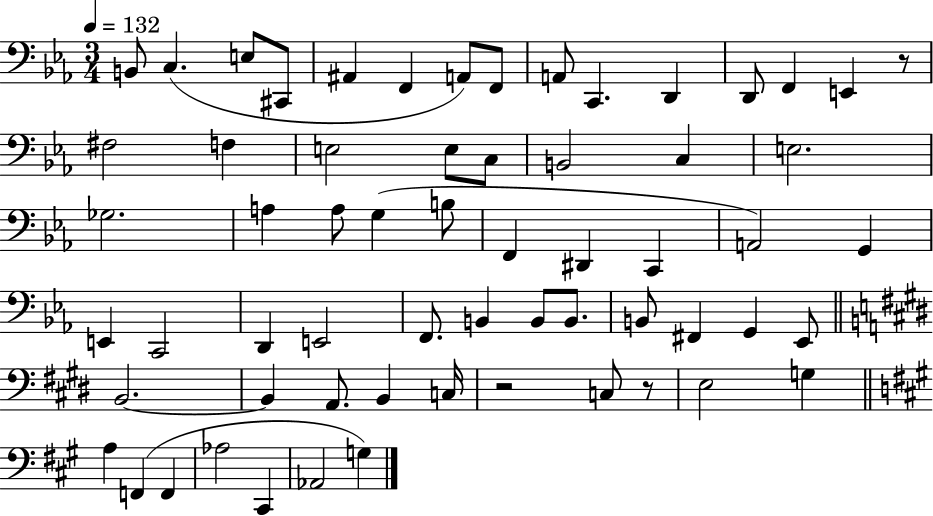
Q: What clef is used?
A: bass